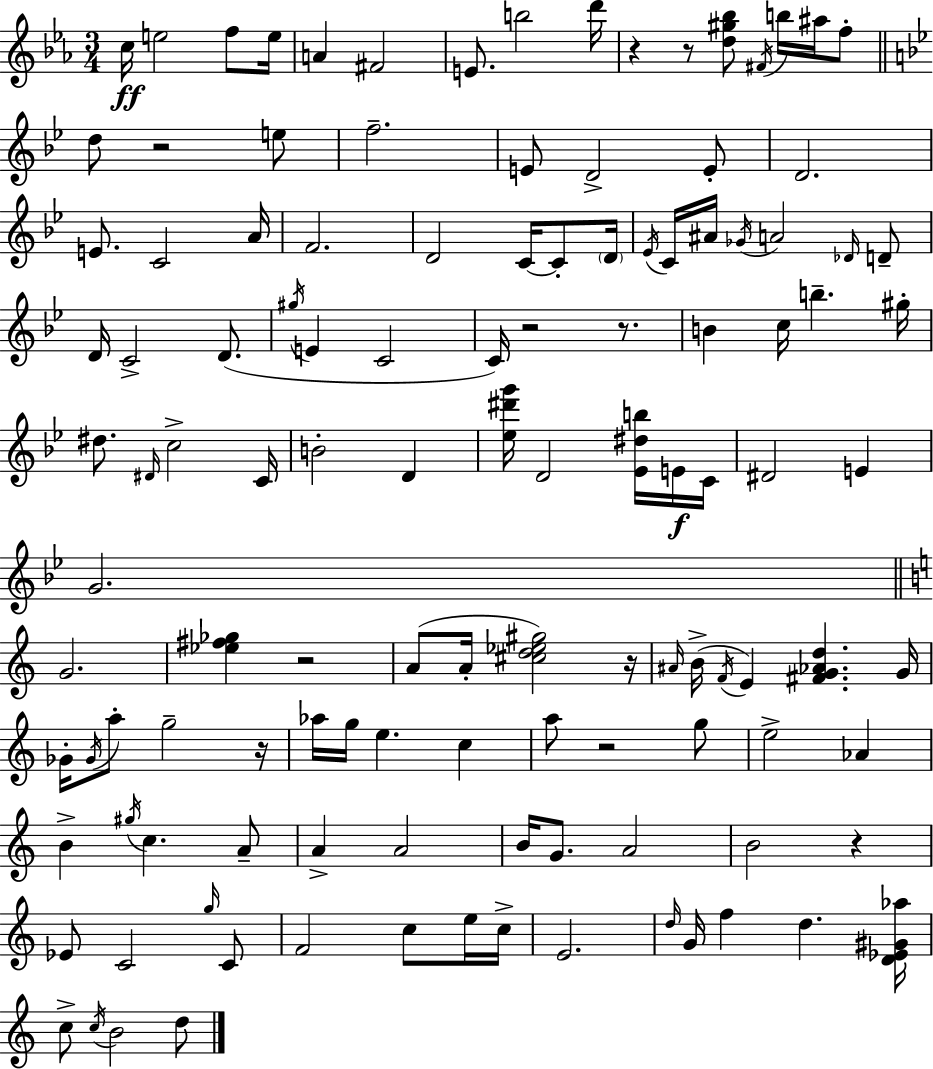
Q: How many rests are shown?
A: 10